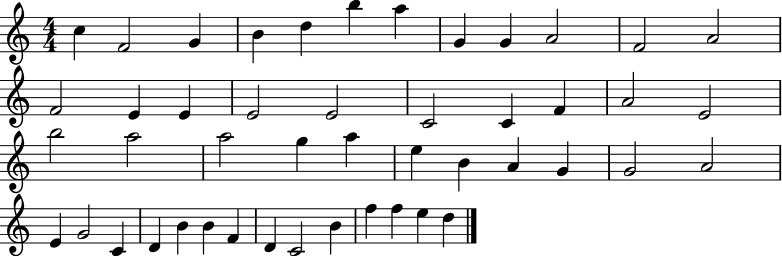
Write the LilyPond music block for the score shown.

{
  \clef treble
  \numericTimeSignature
  \time 4/4
  \key c \major
  c''4 f'2 g'4 | b'4 d''4 b''4 a''4 | g'4 g'4 a'2 | f'2 a'2 | \break f'2 e'4 e'4 | e'2 e'2 | c'2 c'4 f'4 | a'2 e'2 | \break b''2 a''2 | a''2 g''4 a''4 | e''4 b'4 a'4 g'4 | g'2 a'2 | \break e'4 g'2 c'4 | d'4 b'4 b'4 f'4 | d'4 c'2 b'4 | f''4 f''4 e''4 d''4 | \break \bar "|."
}